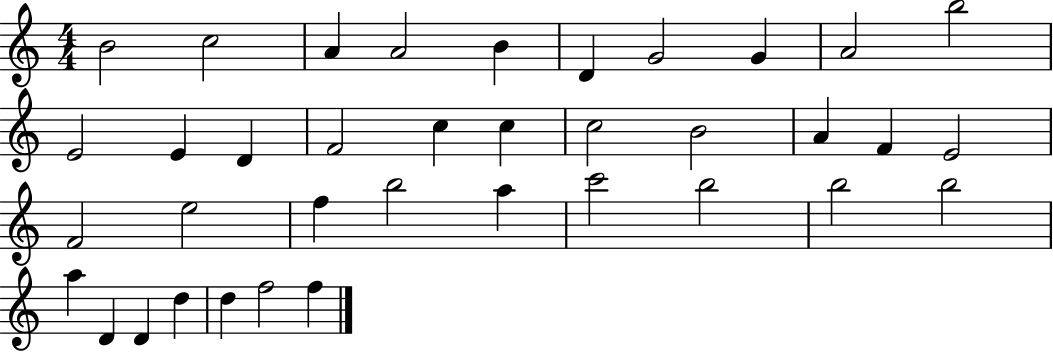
{
  \clef treble
  \numericTimeSignature
  \time 4/4
  \key c \major
  b'2 c''2 | a'4 a'2 b'4 | d'4 g'2 g'4 | a'2 b''2 | \break e'2 e'4 d'4 | f'2 c''4 c''4 | c''2 b'2 | a'4 f'4 e'2 | \break f'2 e''2 | f''4 b''2 a''4 | c'''2 b''2 | b''2 b''2 | \break a''4 d'4 d'4 d''4 | d''4 f''2 f''4 | \bar "|."
}